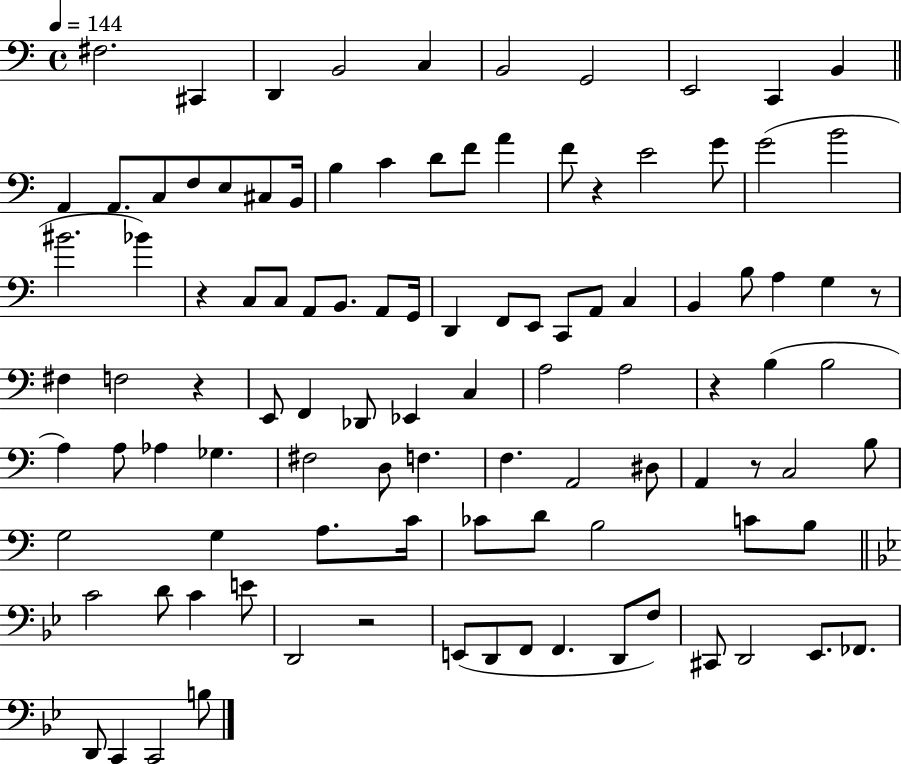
X:1
T:
M:C
L:1/8
Q:1/4=144
K:C clef=bass
^F,6 ^C,,2 | D,,2 B,,4 C,2 | B,,4 G,,4 | E,,4 C,,2 B,,2 ||
K:Am clef=bass
A,,2 A,,3/2 C, F, E, ^C, B,,/2 | B,2 C2 D F A2 | F z2 E4 G | (G4 B4 |
^B6 _B2) | z2 C, C, A,, B,,3/2 A,, G,,/2 | D,,2 F,, E,, C,, A,, C,2 | B,,2 B, A,2 G,2 z |
^F,2 =F,4 z2 | E,, F,,2 _D,, _E,,2 C,2 | A,4 A,4 | z2 (B,2 B,4 |
A,2) A, _A,2 _G,3 | ^F,4 D, =F,3 | F,3 A,,4 ^D, | A,,2 z C,4 B, |
G,4 G,2 A,3/2 C/2 | _C D B,4 =C B, ||
K:Bb clef=bass
C4 D C2 =E | D,,4 z4 | (=E,, D,, F,, F,,3 D,, F,) | ^C,, D,,4 E,,3/2 _F,,3/2 |
D,, C,,2 C,,4 =B, |]